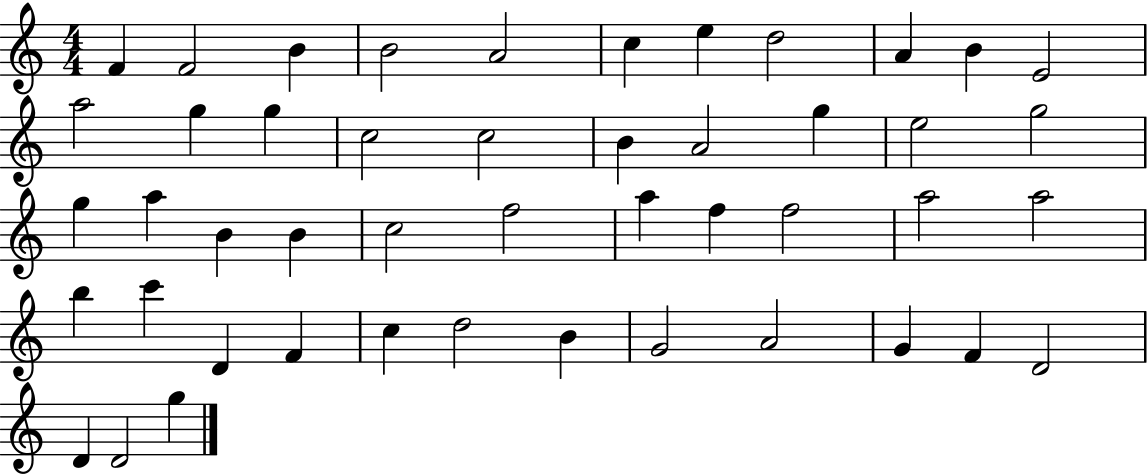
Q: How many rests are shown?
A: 0